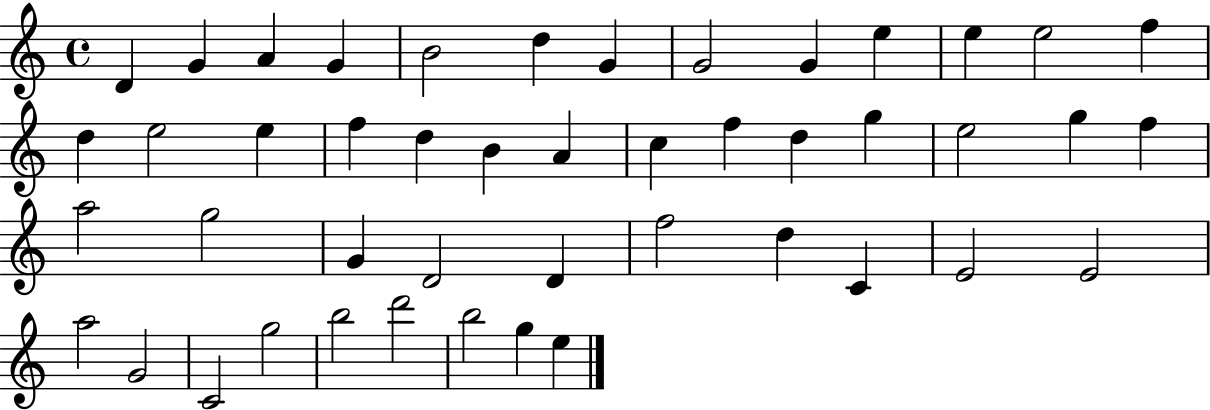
X:1
T:
M:C
L:1/8
K:C
D2 G2 A2 G2 | B4 d2 G2 | G4 G2 e2 | e2 e4 f2 |
d2 e4 e2 | f2 d2 B2 A2 | c2 f2 d2 g2 | e4 g2 f2 |
a4 g4 | G2 D4 D2 | f4 d2 C2 | E4 E4 |
a4 G4 | C4 g4 | b4 d'4 | b4 g2 e2 |]